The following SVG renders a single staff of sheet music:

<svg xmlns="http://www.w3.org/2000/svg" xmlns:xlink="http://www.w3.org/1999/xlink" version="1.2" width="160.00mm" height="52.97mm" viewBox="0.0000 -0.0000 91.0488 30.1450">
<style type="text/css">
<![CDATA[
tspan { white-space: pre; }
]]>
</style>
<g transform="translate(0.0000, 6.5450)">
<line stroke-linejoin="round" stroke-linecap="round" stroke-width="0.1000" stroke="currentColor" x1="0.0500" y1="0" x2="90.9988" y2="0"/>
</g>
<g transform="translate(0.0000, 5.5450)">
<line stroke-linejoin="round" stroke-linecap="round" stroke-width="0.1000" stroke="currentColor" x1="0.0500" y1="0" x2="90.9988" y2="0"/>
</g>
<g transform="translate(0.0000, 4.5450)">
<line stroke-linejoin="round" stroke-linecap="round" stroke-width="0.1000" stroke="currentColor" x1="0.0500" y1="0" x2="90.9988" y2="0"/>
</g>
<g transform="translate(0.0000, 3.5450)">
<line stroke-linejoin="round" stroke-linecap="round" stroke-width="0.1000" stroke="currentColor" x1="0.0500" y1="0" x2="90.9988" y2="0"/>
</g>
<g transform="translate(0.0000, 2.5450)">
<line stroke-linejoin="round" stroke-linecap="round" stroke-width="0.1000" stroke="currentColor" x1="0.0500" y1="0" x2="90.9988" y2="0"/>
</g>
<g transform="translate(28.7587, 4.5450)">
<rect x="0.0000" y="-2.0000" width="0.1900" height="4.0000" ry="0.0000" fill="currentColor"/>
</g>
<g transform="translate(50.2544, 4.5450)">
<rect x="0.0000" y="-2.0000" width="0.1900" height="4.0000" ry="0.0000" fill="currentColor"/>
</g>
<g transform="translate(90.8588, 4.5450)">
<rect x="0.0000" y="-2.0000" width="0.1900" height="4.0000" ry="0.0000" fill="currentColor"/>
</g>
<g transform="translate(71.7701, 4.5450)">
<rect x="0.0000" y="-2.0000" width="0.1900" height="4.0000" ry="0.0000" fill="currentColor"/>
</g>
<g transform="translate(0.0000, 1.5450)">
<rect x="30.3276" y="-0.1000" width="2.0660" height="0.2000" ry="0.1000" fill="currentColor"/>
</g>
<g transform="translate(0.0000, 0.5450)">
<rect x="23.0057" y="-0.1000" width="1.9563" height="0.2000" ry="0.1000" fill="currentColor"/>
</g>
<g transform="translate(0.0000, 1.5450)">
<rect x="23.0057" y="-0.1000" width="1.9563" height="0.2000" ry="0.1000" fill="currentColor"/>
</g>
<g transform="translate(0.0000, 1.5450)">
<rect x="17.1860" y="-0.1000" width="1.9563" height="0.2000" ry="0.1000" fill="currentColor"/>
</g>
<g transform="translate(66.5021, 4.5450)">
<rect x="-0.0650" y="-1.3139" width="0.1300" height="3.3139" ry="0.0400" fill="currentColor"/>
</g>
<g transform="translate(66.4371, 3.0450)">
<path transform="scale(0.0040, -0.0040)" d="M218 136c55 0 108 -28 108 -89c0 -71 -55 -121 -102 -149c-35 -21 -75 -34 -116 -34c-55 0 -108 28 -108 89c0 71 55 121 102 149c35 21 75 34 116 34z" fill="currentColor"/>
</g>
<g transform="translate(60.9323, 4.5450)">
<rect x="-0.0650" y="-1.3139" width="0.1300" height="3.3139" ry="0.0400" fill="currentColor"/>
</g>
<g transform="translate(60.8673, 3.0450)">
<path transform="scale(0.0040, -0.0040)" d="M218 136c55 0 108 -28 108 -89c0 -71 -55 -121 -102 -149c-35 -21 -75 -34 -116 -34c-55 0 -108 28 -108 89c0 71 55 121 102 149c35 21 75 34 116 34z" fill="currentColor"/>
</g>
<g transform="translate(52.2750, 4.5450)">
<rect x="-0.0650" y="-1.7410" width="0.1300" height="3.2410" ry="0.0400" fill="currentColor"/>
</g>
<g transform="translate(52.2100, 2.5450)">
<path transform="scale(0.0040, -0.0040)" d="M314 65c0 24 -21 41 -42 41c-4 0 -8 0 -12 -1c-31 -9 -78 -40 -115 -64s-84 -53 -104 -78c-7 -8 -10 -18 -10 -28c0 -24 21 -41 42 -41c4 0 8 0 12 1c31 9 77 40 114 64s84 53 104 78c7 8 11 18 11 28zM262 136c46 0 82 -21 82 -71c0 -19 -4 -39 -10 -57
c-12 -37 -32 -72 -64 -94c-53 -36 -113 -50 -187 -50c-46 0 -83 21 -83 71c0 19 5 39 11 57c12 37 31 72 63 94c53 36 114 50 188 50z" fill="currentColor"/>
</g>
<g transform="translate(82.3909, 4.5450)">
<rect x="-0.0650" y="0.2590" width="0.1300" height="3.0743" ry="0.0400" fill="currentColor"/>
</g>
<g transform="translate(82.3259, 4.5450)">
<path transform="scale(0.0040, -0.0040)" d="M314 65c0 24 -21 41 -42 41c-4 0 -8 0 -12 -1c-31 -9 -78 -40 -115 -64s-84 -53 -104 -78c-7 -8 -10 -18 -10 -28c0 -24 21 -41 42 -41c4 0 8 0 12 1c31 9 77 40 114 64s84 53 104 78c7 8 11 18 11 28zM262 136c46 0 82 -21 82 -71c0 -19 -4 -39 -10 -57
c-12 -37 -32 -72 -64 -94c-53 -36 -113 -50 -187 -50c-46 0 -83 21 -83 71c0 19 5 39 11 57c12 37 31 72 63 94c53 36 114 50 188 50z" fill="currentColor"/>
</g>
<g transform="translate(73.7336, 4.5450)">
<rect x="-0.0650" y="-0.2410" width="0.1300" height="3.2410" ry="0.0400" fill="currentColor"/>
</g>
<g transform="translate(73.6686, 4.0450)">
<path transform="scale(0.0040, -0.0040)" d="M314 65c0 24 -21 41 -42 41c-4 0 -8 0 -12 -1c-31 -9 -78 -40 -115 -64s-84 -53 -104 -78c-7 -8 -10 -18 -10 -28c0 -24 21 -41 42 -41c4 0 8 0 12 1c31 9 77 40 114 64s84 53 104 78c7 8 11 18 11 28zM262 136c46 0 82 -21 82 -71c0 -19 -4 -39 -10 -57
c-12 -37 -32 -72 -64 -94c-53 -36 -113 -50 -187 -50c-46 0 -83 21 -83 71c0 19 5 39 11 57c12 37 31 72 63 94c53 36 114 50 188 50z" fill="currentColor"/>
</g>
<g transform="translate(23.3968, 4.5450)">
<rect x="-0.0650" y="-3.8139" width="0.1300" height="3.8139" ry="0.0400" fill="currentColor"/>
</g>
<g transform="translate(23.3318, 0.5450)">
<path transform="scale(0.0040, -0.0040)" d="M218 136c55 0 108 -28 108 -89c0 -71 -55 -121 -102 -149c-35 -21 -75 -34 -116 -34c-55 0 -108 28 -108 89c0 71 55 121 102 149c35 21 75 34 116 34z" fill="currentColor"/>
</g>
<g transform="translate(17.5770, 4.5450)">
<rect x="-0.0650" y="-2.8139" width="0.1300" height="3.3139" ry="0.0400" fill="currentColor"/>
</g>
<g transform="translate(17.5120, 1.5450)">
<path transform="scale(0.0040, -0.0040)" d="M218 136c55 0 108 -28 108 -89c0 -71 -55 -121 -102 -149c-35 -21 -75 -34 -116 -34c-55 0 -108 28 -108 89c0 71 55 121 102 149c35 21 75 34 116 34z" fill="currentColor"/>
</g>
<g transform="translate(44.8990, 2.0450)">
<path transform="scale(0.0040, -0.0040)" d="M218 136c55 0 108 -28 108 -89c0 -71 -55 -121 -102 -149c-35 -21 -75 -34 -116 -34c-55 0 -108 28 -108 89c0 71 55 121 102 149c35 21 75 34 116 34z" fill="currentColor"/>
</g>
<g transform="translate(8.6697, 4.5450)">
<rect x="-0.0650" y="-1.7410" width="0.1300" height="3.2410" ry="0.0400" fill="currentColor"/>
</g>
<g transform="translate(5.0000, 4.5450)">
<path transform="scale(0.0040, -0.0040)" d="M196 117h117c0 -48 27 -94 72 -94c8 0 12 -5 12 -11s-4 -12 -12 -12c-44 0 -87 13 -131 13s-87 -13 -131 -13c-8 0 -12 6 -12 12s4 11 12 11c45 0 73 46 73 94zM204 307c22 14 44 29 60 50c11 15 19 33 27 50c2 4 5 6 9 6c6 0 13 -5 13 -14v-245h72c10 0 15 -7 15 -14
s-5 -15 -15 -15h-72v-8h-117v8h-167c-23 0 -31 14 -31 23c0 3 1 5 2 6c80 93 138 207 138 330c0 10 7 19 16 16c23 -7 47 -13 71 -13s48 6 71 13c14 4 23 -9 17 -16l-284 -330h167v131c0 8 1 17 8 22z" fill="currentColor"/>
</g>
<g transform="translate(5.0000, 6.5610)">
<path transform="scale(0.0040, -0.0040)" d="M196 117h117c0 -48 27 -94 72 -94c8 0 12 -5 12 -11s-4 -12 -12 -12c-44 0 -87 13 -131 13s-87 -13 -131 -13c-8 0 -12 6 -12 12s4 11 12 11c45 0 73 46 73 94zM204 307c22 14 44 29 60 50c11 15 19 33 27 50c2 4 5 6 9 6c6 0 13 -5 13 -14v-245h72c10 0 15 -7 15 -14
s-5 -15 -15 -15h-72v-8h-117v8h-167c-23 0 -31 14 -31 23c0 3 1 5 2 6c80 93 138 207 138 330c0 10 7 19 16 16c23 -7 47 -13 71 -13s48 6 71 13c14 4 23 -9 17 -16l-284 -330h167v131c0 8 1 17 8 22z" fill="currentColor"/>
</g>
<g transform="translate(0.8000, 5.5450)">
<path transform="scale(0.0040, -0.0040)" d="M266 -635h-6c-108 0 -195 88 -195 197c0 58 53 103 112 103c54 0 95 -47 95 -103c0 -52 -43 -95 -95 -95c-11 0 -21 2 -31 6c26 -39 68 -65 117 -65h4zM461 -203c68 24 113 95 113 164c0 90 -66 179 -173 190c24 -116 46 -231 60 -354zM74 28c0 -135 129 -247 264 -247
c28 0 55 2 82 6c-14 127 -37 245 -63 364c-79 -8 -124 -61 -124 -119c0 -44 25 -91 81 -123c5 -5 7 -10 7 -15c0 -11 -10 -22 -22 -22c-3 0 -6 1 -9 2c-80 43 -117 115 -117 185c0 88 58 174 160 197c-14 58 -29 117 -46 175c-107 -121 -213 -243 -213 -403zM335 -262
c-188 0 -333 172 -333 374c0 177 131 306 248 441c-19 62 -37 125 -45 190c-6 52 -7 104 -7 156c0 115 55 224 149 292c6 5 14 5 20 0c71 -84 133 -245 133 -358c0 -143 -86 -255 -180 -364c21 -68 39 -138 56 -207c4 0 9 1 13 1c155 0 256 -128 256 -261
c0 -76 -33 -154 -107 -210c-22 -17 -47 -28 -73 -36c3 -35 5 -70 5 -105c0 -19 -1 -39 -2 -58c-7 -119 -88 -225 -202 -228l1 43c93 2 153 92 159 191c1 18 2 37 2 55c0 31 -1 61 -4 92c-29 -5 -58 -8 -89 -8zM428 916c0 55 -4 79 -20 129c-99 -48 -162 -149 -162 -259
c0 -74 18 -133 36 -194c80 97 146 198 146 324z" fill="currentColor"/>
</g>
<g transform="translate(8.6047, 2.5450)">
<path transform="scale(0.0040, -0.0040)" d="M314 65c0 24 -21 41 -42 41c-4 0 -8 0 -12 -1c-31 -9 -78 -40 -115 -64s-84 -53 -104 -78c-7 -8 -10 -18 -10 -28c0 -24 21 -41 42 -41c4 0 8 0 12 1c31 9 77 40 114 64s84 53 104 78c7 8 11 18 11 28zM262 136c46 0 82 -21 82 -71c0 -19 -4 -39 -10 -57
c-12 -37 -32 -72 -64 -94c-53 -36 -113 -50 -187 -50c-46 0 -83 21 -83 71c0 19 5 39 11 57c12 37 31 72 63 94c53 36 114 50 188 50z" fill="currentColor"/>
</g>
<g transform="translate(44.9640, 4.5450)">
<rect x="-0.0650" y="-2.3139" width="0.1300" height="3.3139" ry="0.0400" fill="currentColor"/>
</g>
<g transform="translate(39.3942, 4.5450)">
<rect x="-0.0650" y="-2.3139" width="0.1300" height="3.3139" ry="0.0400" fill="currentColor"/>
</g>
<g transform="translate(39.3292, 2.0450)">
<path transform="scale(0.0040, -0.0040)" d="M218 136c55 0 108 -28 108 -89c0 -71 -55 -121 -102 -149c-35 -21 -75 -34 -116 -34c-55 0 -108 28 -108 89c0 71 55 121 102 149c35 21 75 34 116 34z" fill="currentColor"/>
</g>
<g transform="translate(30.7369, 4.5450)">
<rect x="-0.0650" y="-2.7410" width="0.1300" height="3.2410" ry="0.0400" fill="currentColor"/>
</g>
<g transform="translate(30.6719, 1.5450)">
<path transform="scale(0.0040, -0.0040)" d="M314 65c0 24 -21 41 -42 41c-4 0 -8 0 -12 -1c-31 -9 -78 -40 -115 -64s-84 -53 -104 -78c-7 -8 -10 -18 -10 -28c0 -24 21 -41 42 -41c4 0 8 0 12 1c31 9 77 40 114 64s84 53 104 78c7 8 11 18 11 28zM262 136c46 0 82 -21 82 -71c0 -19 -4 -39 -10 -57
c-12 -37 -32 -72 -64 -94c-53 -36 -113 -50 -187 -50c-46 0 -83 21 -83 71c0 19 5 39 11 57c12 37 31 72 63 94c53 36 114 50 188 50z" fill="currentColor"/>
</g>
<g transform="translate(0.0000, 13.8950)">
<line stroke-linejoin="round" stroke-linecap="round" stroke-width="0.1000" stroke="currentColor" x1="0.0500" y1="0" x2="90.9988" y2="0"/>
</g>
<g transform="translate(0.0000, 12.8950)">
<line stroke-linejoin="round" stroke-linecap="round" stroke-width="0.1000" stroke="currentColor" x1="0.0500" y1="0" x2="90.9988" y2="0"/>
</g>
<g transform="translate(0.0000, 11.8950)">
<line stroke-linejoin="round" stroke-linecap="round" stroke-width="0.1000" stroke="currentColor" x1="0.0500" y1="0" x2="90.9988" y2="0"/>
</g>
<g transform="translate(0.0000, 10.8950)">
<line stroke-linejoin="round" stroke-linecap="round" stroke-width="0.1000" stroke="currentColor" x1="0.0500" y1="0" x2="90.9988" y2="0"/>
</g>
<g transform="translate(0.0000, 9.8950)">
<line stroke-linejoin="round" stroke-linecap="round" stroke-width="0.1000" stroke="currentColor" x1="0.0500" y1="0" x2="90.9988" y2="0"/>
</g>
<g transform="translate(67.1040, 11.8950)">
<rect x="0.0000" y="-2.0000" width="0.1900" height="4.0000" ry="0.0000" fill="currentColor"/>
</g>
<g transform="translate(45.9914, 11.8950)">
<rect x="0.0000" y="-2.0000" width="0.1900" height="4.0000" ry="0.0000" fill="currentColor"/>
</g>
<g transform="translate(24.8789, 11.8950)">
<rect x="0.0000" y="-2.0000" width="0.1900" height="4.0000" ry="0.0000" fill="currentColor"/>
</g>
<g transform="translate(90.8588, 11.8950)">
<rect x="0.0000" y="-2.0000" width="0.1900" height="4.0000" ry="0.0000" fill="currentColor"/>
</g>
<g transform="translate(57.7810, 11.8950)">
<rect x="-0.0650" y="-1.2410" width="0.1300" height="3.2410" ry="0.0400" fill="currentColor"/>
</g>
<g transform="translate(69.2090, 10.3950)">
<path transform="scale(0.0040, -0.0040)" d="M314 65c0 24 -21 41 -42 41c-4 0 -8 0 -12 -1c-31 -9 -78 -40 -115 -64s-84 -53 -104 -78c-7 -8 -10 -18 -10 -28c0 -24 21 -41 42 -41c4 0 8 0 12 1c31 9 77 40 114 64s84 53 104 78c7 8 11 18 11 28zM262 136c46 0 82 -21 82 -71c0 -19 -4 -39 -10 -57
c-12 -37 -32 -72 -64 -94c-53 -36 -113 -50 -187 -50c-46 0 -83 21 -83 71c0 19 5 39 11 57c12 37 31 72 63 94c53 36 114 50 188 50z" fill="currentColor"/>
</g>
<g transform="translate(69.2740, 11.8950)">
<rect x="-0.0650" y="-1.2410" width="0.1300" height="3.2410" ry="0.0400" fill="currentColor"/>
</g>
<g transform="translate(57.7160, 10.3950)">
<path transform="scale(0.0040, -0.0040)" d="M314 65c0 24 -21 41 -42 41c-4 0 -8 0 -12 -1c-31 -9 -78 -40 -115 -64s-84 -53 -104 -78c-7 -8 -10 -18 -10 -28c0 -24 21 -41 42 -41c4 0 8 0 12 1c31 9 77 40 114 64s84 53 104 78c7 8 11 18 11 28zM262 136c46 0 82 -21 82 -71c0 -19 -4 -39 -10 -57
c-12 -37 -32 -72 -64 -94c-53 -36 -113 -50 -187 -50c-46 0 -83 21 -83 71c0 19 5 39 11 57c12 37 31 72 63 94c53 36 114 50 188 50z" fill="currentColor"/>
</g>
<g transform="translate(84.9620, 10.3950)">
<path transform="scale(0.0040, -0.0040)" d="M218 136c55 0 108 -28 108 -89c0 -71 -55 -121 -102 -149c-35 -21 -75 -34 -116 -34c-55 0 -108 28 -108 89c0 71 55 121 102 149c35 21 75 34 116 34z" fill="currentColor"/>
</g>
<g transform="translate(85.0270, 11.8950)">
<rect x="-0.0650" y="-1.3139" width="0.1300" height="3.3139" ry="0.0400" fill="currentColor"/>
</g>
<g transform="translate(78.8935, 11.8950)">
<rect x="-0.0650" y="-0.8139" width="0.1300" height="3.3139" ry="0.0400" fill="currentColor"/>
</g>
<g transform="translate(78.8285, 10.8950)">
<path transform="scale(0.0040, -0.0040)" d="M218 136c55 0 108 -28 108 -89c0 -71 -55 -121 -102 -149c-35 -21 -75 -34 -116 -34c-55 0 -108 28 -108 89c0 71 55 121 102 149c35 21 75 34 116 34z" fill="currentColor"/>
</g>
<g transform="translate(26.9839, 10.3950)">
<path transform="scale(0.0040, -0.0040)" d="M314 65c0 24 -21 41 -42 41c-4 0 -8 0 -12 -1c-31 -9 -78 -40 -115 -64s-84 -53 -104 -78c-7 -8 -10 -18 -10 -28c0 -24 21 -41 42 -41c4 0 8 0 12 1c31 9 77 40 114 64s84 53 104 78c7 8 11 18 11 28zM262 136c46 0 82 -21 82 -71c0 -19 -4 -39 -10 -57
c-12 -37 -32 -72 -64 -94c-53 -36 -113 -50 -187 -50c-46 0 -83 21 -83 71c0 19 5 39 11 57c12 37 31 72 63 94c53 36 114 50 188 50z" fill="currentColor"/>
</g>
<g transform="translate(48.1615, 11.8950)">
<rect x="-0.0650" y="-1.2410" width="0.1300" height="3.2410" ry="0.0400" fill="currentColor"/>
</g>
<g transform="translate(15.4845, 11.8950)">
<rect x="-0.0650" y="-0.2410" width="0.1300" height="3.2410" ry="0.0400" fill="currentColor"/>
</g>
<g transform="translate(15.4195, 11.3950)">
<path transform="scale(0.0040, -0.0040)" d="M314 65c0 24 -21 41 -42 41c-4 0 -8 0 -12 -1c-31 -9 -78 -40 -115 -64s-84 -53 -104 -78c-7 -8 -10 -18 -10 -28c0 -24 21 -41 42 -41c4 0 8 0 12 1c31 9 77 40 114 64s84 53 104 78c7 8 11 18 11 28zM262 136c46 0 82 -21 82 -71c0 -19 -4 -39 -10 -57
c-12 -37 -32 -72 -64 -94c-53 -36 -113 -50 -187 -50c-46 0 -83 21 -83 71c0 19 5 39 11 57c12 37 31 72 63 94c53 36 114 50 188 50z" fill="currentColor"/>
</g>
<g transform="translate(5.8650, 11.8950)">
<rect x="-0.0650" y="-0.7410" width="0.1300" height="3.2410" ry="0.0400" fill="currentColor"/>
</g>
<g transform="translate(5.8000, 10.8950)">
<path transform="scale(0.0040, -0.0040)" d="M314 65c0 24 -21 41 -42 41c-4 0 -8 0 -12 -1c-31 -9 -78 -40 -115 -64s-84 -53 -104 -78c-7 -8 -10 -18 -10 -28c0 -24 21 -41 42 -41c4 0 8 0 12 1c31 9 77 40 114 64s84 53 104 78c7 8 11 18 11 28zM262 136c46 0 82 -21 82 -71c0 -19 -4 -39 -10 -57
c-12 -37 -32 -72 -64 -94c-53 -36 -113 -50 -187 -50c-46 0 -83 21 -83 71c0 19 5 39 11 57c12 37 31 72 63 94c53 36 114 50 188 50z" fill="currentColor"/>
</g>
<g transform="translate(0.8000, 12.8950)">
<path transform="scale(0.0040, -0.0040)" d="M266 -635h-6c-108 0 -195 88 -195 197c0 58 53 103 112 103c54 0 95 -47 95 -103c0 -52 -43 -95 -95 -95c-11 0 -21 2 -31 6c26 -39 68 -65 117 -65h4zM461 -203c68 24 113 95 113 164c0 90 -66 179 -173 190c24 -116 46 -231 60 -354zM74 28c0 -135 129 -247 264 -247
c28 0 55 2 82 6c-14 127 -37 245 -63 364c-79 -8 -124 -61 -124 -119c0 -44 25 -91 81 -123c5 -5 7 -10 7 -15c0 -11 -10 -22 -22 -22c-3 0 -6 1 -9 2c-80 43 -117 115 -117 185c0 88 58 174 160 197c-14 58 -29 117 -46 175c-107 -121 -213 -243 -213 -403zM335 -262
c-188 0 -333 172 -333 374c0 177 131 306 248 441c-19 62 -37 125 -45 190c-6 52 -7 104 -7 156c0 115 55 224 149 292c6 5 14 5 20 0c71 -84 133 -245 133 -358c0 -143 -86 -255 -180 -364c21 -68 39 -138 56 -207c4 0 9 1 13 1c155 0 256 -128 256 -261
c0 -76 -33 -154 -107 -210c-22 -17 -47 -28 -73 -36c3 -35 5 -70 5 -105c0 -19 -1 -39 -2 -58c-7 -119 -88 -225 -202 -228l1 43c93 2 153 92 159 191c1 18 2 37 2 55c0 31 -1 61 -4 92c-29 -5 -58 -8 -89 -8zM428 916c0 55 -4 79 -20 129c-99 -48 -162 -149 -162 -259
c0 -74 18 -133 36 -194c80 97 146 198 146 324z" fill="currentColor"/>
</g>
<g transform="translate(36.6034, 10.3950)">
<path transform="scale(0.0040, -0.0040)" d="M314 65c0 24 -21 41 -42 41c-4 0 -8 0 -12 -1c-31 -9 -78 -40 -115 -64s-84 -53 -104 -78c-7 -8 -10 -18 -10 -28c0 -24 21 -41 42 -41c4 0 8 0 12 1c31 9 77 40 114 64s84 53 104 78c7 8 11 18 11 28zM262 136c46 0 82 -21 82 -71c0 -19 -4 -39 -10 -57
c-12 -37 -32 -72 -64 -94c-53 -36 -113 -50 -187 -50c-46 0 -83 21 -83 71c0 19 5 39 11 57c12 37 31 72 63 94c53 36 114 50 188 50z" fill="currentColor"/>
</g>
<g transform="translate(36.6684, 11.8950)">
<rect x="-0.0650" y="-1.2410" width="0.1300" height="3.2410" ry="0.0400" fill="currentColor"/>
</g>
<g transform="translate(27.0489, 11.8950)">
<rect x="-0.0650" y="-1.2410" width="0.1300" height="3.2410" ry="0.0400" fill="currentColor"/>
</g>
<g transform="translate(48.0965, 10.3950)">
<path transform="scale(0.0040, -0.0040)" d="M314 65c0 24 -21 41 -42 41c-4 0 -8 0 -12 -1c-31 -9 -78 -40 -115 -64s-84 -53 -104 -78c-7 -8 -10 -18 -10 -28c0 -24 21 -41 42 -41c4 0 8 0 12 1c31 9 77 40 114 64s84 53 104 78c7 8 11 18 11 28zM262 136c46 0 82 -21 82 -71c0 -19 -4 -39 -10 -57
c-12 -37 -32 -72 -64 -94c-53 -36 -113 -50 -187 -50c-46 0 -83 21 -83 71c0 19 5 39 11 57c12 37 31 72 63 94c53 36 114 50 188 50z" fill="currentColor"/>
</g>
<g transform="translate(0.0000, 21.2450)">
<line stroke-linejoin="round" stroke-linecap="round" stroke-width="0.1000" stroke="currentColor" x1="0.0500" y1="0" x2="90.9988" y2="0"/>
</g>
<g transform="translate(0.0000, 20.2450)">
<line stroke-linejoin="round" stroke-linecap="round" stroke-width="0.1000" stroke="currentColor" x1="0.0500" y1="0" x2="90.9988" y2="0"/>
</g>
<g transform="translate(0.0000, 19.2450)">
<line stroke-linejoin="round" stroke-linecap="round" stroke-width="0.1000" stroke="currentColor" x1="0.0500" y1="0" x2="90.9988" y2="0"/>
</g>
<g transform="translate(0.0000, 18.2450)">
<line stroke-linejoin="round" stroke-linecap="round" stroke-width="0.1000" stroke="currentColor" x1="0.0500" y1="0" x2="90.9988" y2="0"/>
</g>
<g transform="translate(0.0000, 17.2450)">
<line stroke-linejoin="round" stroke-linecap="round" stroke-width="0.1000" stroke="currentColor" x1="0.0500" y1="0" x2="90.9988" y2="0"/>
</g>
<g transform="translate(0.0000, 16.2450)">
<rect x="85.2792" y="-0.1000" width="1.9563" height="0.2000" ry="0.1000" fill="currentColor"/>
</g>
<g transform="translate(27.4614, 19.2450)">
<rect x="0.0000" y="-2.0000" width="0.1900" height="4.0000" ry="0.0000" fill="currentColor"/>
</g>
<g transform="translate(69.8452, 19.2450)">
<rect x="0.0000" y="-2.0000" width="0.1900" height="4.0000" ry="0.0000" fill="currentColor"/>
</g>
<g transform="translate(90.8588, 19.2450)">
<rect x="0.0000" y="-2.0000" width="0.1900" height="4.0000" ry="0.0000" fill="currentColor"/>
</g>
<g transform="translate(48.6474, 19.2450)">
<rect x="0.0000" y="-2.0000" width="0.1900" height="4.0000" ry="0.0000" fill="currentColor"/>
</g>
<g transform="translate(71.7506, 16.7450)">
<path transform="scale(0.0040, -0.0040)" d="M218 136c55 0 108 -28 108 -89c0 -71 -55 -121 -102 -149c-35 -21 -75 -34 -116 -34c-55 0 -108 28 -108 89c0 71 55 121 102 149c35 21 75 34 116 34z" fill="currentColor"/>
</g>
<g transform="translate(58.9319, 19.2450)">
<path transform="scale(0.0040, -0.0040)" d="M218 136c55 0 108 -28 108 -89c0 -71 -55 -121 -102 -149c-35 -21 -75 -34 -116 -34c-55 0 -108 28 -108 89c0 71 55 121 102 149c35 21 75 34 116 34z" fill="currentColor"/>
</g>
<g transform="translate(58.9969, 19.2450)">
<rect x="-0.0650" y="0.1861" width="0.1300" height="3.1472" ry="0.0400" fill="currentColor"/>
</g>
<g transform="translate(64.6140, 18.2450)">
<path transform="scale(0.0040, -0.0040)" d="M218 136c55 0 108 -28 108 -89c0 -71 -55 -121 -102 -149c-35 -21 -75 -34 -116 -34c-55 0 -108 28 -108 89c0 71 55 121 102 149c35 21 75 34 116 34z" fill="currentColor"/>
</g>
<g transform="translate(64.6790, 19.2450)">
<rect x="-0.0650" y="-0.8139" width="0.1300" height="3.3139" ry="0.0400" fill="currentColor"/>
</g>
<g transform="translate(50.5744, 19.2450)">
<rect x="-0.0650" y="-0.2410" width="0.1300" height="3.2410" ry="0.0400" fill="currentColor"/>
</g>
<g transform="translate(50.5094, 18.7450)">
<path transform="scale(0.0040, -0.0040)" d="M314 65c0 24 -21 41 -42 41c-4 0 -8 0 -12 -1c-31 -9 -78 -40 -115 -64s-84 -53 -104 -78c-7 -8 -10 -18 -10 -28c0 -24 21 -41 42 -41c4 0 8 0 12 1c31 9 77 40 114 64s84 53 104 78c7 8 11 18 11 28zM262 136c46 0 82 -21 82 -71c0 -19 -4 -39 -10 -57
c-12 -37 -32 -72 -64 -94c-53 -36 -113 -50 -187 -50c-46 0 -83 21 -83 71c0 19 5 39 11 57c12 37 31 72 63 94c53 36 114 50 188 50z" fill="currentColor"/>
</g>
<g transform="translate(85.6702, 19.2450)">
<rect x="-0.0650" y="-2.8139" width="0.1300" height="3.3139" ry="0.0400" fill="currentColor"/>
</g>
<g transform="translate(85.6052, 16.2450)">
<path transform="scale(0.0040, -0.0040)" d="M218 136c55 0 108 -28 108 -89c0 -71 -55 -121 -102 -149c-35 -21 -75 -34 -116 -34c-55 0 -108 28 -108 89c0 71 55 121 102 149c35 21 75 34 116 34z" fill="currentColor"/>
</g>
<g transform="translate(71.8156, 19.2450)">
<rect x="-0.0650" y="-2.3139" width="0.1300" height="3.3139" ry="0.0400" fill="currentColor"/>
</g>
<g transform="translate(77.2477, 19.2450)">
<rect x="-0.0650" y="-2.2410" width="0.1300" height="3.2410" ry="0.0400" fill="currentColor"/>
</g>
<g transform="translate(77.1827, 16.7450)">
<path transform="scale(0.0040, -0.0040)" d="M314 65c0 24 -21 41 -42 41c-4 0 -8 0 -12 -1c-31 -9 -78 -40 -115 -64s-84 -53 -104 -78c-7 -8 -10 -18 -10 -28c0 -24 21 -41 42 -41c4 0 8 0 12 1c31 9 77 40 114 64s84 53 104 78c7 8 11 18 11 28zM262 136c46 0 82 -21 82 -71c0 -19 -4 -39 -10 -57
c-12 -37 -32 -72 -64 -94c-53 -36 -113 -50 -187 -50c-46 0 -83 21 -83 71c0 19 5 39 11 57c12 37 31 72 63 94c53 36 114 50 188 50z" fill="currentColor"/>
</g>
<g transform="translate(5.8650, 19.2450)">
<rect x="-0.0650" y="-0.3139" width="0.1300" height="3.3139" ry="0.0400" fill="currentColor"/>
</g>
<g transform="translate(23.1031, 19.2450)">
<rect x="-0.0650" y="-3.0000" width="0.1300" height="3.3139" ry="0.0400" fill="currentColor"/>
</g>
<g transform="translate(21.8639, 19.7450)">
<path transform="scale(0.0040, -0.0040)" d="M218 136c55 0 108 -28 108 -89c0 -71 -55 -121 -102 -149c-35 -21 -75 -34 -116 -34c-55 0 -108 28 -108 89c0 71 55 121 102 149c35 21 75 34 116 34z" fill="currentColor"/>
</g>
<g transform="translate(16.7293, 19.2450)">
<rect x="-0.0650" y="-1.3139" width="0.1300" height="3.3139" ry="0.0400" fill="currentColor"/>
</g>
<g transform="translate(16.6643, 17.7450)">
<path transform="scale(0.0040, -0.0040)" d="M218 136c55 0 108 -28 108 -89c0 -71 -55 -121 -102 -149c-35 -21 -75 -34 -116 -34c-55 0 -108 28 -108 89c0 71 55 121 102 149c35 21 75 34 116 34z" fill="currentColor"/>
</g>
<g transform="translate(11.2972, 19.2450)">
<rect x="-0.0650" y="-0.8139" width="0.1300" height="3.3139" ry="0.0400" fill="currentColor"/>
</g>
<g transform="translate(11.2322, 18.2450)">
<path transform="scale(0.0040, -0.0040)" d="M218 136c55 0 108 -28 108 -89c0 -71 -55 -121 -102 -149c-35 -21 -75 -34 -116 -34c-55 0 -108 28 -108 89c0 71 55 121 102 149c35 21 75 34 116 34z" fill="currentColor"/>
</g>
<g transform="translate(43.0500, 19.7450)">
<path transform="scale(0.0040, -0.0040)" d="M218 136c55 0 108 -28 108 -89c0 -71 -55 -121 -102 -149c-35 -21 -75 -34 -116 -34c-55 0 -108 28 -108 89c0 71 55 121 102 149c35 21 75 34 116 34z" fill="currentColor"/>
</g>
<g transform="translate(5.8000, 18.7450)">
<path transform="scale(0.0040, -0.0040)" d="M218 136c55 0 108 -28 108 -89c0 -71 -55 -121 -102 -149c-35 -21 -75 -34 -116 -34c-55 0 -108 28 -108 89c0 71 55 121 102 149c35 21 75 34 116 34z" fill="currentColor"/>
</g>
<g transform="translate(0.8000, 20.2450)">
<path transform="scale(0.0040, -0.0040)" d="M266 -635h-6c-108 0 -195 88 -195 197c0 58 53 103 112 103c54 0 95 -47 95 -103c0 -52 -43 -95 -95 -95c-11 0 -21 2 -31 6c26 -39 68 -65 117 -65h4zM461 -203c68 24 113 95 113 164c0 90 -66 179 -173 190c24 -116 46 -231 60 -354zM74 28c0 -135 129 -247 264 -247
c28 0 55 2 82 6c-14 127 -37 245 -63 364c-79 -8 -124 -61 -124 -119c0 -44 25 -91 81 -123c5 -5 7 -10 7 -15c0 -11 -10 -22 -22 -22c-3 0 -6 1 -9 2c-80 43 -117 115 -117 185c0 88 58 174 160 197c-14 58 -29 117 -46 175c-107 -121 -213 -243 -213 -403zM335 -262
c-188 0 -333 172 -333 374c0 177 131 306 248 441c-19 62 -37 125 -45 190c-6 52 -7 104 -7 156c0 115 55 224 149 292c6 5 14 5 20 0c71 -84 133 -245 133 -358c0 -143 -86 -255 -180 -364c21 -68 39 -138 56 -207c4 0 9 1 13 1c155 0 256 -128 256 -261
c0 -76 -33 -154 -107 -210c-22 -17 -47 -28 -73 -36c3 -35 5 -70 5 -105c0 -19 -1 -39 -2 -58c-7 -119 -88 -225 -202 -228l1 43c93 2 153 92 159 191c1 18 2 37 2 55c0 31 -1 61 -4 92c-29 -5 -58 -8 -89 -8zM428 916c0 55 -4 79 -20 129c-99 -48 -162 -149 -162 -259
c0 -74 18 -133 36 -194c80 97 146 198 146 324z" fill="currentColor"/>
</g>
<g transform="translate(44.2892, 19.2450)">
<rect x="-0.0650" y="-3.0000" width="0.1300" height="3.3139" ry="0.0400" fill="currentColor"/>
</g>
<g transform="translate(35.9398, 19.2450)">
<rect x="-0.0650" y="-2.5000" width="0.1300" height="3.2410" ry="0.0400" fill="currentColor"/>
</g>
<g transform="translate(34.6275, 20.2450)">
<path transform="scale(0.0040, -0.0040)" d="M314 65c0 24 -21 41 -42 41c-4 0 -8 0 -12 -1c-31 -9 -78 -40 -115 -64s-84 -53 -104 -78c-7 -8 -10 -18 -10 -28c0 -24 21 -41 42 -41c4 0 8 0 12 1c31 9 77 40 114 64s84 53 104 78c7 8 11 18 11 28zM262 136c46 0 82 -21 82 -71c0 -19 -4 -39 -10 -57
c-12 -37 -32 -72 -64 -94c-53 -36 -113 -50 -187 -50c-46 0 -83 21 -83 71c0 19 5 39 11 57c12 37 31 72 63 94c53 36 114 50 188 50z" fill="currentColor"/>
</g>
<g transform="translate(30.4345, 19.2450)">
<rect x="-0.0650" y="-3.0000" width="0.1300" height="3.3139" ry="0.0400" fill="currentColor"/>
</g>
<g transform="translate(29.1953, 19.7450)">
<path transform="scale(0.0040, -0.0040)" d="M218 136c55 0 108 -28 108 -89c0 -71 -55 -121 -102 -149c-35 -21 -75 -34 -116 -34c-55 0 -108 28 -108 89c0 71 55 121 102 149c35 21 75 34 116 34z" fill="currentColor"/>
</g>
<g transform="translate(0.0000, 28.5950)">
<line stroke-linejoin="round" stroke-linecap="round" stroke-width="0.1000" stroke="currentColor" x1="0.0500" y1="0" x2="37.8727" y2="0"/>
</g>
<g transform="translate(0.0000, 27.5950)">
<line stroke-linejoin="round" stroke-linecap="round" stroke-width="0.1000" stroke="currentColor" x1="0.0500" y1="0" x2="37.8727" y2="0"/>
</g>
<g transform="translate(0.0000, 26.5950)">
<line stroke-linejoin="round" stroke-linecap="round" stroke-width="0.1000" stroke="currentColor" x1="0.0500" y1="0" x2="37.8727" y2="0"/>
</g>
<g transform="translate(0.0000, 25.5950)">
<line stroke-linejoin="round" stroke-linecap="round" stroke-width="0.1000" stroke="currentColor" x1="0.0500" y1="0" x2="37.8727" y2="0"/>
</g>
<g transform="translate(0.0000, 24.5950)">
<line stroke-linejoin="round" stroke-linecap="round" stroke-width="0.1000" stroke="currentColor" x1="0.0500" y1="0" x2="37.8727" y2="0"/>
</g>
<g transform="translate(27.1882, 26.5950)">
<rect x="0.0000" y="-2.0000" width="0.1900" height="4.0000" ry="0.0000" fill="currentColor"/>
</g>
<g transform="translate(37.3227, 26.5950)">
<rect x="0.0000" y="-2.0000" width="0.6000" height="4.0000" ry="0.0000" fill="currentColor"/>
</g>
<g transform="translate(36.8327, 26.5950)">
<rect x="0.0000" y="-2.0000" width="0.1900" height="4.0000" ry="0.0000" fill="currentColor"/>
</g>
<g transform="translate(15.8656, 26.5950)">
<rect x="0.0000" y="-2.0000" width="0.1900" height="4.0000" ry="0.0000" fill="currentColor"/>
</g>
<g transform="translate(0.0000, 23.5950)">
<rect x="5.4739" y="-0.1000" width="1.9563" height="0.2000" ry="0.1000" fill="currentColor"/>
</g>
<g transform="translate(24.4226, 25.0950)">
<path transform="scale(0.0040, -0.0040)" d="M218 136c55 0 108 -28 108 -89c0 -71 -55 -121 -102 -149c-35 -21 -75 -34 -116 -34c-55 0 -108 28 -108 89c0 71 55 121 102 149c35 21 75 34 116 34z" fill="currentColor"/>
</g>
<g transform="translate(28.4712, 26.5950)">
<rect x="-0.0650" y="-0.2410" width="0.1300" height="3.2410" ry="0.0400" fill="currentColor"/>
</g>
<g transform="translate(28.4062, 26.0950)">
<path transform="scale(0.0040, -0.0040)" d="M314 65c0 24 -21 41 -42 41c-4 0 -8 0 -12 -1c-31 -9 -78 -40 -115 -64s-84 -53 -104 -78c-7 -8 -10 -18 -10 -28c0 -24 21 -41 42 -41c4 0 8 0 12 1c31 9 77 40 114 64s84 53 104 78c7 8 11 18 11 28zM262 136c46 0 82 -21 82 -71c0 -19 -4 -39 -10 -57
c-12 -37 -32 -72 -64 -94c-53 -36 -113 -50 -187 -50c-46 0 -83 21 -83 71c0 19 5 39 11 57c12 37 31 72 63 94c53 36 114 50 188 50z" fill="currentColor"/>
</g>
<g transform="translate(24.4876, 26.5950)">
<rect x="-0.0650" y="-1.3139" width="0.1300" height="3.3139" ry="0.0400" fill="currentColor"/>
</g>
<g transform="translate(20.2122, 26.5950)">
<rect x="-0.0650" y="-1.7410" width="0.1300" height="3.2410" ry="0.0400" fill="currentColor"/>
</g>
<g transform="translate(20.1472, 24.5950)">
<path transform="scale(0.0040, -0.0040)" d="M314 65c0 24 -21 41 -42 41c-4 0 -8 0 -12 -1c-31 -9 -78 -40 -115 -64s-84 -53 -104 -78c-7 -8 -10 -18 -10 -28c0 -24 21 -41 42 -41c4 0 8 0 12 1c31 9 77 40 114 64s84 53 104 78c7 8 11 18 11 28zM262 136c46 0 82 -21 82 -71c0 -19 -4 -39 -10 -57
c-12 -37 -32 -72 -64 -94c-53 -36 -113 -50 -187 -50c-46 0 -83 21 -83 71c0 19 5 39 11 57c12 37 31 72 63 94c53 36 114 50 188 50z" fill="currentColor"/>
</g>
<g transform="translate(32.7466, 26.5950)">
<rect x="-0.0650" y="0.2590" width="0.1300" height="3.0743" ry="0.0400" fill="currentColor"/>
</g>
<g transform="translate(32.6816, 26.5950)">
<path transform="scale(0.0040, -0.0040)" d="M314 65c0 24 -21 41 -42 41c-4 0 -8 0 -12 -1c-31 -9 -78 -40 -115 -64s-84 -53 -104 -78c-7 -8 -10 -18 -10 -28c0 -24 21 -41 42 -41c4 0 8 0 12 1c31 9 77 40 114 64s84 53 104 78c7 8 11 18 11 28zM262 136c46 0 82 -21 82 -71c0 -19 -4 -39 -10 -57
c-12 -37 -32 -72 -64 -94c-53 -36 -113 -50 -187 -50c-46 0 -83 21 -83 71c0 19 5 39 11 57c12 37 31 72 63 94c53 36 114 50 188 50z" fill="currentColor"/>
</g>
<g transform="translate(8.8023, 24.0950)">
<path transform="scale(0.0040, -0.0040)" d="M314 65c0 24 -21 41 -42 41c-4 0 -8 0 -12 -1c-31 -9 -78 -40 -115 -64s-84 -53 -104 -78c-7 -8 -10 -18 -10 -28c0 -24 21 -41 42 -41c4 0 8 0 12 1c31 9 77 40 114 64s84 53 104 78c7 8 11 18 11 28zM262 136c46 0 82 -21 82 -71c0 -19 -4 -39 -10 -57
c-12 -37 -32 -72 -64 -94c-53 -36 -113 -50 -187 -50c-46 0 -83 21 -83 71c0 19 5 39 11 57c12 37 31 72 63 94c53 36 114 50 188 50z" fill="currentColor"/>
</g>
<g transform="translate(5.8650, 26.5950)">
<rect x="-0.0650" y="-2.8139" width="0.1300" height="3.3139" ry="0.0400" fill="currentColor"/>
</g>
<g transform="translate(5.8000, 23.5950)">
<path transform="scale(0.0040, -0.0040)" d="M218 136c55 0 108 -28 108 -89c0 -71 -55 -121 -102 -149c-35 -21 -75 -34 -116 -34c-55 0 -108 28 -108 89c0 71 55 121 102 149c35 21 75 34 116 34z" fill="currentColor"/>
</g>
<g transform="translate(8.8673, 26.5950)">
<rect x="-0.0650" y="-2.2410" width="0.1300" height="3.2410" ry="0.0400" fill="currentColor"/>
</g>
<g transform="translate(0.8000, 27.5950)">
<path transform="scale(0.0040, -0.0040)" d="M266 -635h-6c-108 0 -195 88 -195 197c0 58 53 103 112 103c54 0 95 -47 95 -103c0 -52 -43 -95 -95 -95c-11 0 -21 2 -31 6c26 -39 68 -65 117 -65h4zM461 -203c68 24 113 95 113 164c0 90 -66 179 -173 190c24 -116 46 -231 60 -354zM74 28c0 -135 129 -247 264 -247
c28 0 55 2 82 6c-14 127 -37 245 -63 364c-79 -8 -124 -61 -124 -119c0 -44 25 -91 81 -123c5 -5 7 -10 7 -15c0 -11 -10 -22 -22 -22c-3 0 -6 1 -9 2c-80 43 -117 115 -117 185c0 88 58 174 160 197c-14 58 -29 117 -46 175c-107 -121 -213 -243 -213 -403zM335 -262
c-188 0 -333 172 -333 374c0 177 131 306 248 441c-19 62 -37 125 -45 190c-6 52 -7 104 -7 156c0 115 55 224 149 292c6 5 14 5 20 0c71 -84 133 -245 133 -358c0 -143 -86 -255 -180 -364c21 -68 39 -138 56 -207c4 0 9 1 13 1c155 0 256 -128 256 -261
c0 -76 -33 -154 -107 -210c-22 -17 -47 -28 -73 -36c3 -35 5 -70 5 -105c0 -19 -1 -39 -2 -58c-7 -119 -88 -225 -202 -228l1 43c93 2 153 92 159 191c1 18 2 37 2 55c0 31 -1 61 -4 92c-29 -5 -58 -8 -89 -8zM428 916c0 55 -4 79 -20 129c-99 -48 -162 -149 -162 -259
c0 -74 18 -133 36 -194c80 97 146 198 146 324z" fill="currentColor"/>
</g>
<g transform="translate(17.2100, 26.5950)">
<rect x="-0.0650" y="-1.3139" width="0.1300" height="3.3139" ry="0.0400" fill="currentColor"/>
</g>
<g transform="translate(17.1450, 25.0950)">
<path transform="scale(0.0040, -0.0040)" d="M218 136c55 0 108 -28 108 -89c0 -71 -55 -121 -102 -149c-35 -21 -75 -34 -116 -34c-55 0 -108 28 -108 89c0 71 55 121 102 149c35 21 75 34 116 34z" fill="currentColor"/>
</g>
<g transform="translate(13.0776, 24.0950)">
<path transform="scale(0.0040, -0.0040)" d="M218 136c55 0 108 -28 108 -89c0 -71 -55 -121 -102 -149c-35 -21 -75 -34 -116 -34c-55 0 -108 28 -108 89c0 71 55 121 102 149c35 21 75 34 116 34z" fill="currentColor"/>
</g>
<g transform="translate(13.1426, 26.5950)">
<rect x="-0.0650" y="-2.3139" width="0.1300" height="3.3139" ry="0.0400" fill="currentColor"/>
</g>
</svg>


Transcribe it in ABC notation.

X:1
T:
M:4/4
L:1/8
K:C
f4 a2 c'2 | a4 g2 g2 | f4 e2 e2 | c4 B4 |
d4 c4 | e4 e4 | e4 e4 | e4 d2 e2 |
c2 d2 e2 A2 | A2 G4 A2 | c4 B2 d2 | g2 g4 a2 |
a2 g4 g2 | e2 f4 e2 | c4 B4 |]